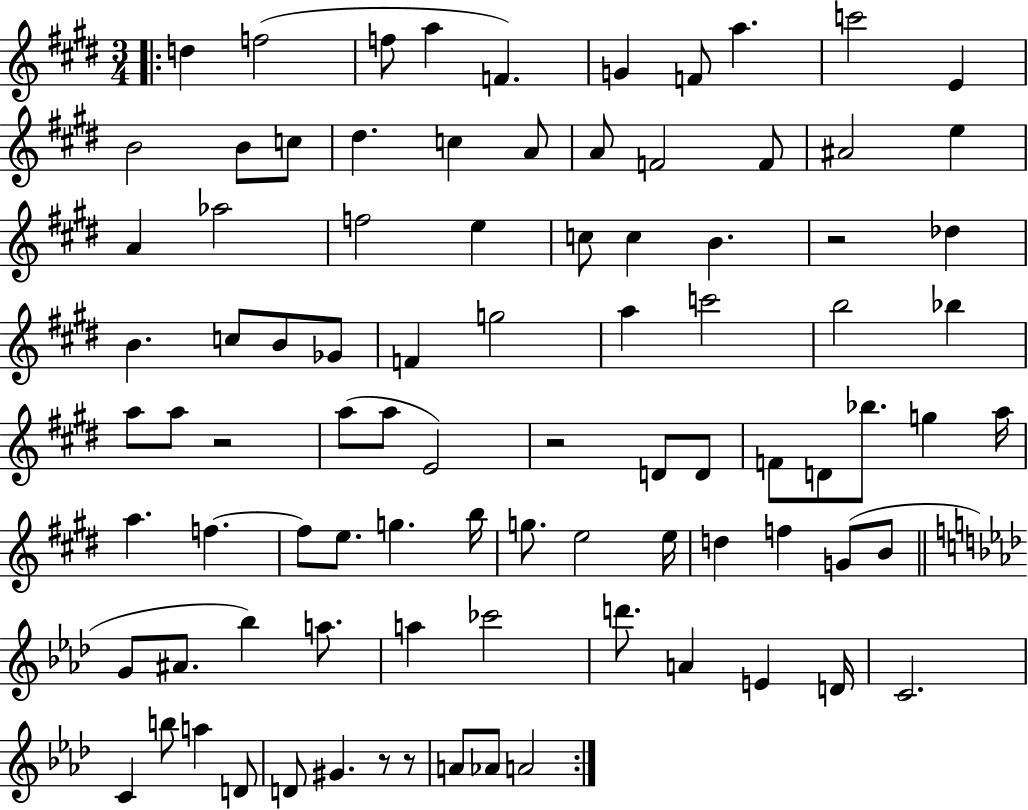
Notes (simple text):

D5/q F5/h F5/e A5/q F4/q. G4/q F4/e A5/q. C6/h E4/q B4/h B4/e C5/e D#5/q. C5/q A4/e A4/e F4/h F4/e A#4/h E5/q A4/q Ab5/h F5/h E5/q C5/e C5/q B4/q. R/h Db5/q B4/q. C5/e B4/e Gb4/e F4/q G5/h A5/q C6/h B5/h Bb5/q A5/e A5/e R/h A5/e A5/e E4/h R/h D4/e D4/e F4/e D4/e Bb5/e. G5/q A5/s A5/q. F5/q. F5/e E5/e. G5/q. B5/s G5/e. E5/h E5/s D5/q F5/q G4/e B4/e G4/e A#4/e. Bb5/q A5/e. A5/q Cb6/h D6/e. A4/q E4/q D4/s C4/h. C4/q B5/e A5/q D4/e D4/e G#4/q. R/e R/e A4/e Ab4/e A4/h